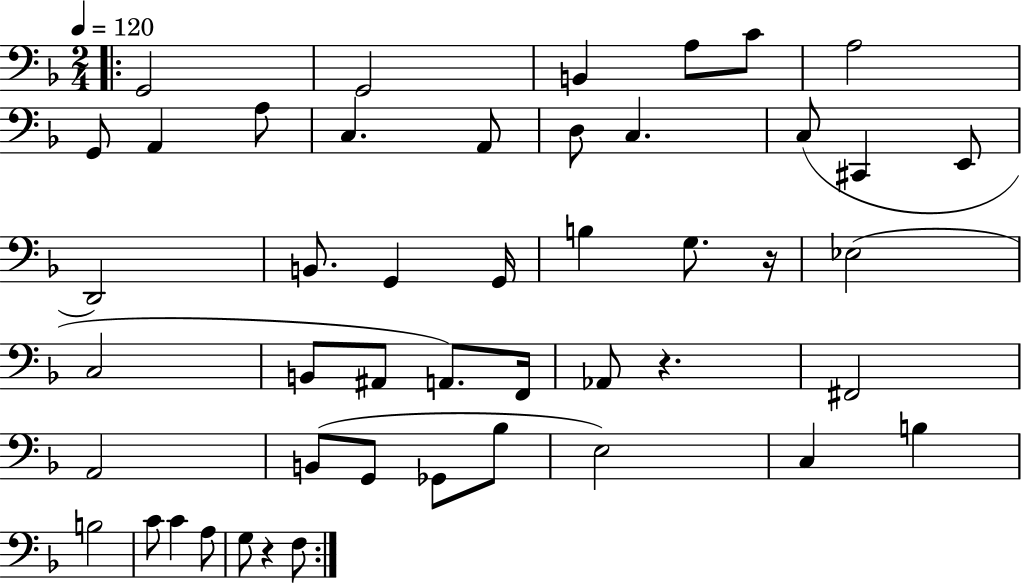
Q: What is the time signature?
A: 2/4